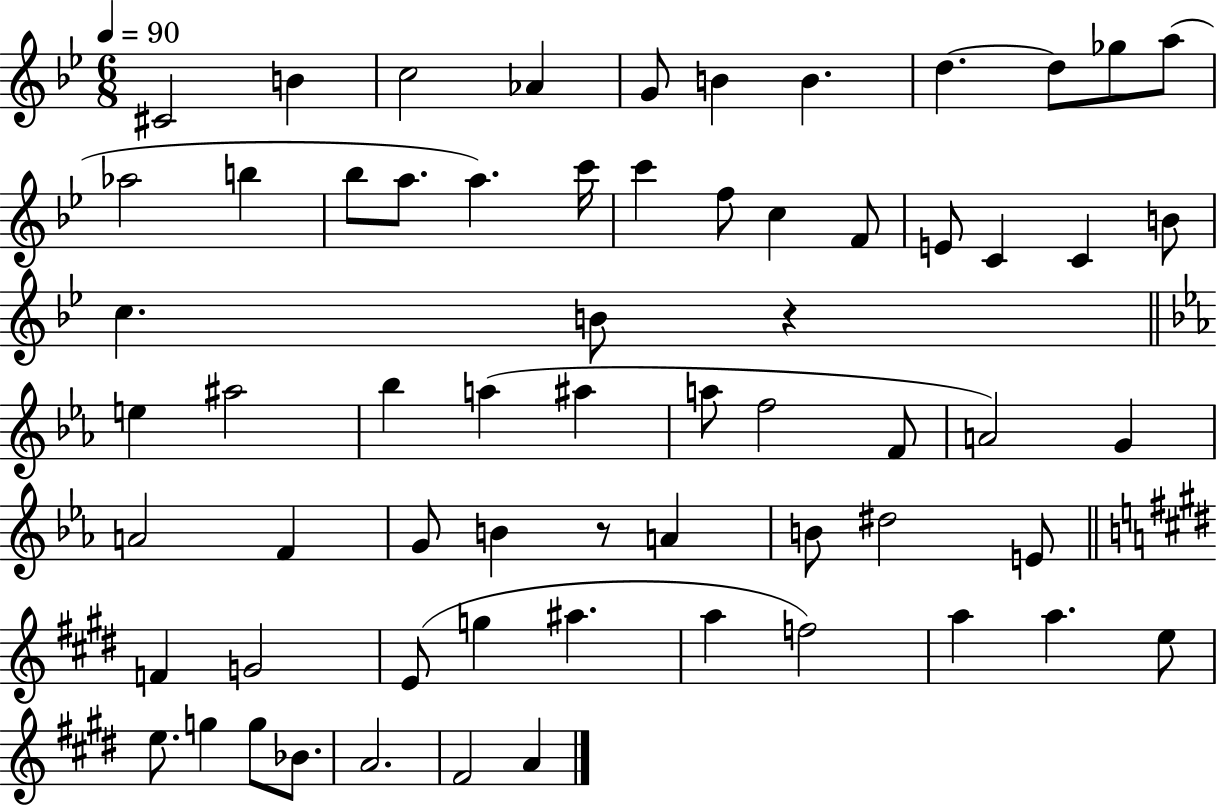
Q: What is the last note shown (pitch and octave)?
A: A4